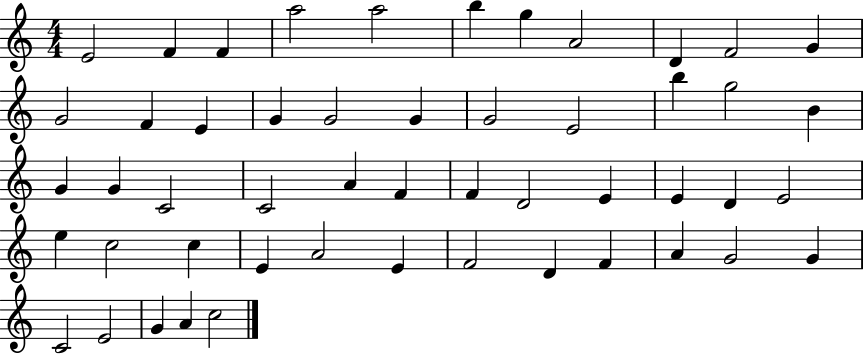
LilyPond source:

{
  \clef treble
  \numericTimeSignature
  \time 4/4
  \key c \major
  e'2 f'4 f'4 | a''2 a''2 | b''4 g''4 a'2 | d'4 f'2 g'4 | \break g'2 f'4 e'4 | g'4 g'2 g'4 | g'2 e'2 | b''4 g''2 b'4 | \break g'4 g'4 c'2 | c'2 a'4 f'4 | f'4 d'2 e'4 | e'4 d'4 e'2 | \break e''4 c''2 c''4 | e'4 a'2 e'4 | f'2 d'4 f'4 | a'4 g'2 g'4 | \break c'2 e'2 | g'4 a'4 c''2 | \bar "|."
}